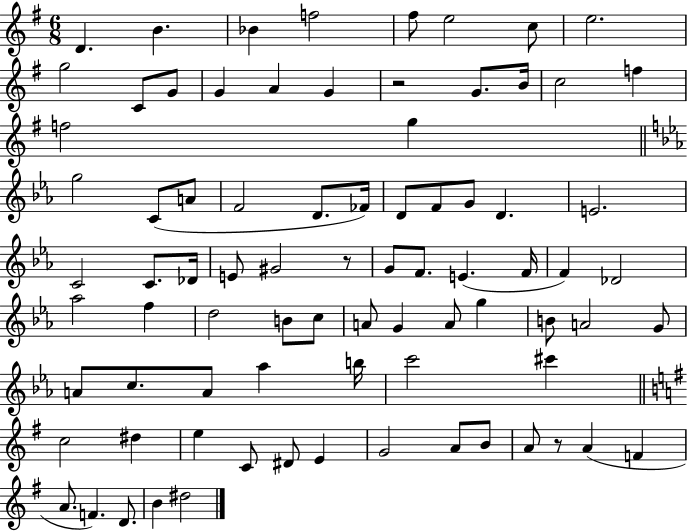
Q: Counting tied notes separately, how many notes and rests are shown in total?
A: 81